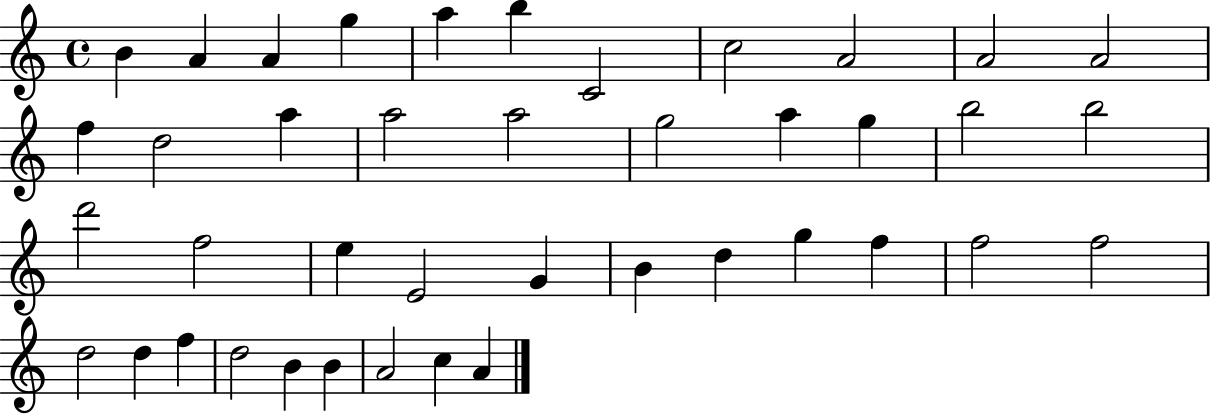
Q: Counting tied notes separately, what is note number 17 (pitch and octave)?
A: G5